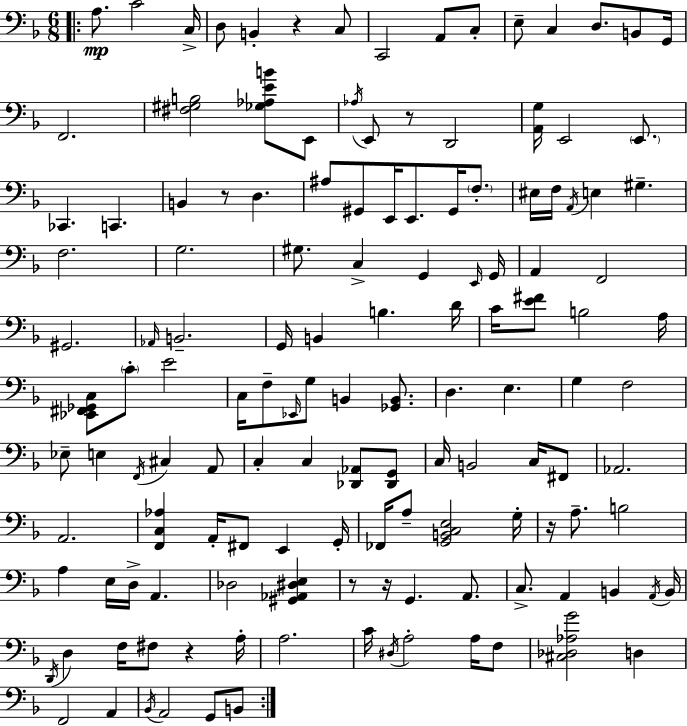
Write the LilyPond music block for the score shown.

{
  \clef bass
  \numericTimeSignature
  \time 6/8
  \key d \minor
  \repeat volta 2 { \bar ".|:" a8.\mp c'2 c16-> | d8 b,4-. r4 c8 | c,2 a,8 c8-. | e8-- c4 d8. b,8 g,16 | \break f,2. | <fis gis b>2 <ges aes e' b'>8 e,8 | \acciaccatura { aes16 } e,8 r8 d,2 | <a, g>16 e,2 \parenthesize e,8. | \break ces,4. c,4. | b,4 r8 d4. | ais8 gis,8 e,16 e,8. gis,16 \parenthesize f8.-. | eis16 f16 \acciaccatura { a,16 } e4 gis4.-- | \break f2. | g2. | gis8. c4-> g,4 \grace { e,16 } g,16 | a,4 f,2 | \break gis,2. | \grace { aes,16 } b,2.-- | g,16 b,4 b4. d'16 | c'16 <e' fis'>8 b2 a16 | \break <ees, fis, ges, c>8 \parenthesize c'8-. e'2 | c16 f8-- \grace { ees,16 } g8 b,4 <ges, b,>8. | d4. e4. | g4 f2 | \break ees8-- e4 \acciaccatura { f,16 } cis4 a,8 | c4-. c4 <des, aes,>8 <des, g,>8 | c16 b,2 c16 fis,8 | aes,2. | \break a,2. | <f, c aes>4 a,16-. fis,8 e,4 g,16-. | fes,16 a8-- <g, b, c e>2 g16-. | r16 a8.-- b2 | \break a4 e16 d16-> a,4. | des2 <gis, aes, dis e>4 | r8 r16 g,4. a,8. | c8.-> a,4 b,4 \acciaccatura { a,16 } b,16 | \break \acciaccatura { d,16 } d4 f16 fis8 r4 a16-. | a2. | c'16 \acciaccatura { dis16 } a2-. a16 f8 | <cis des aes g'>2 d4 | \break f,2 a,4 | \acciaccatura { bes,16 } a,2 g,8 b,8 | }
}